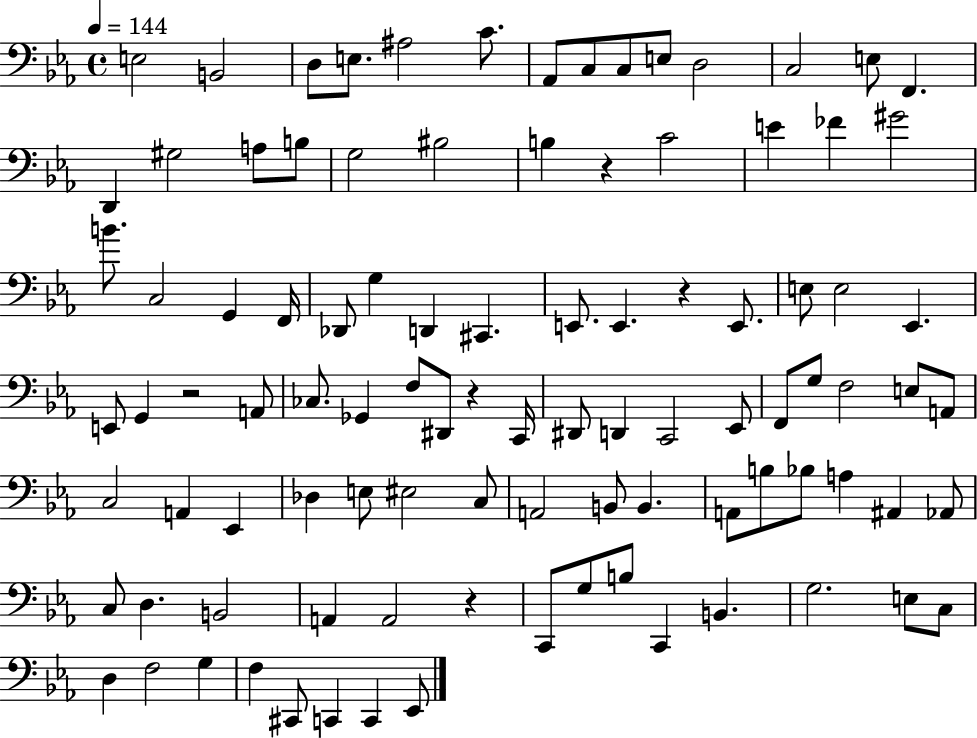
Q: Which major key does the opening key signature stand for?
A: Eb major